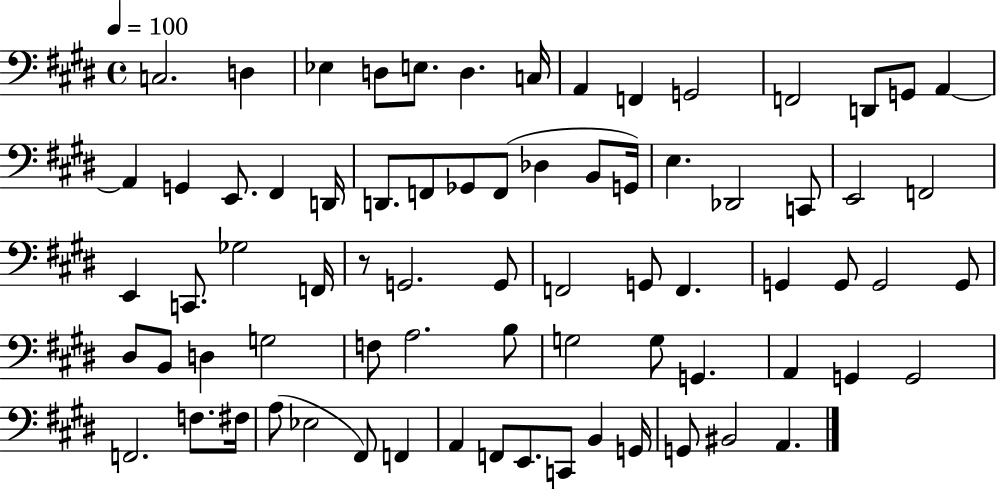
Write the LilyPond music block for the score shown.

{
  \clef bass
  \time 4/4
  \defaultTimeSignature
  \key e \major
  \tempo 4 = 100
  c2. d4 | ees4 d8 e8. d4. c16 | a,4 f,4 g,2 | f,2 d,8 g,8 a,4~ | \break a,4 g,4 e,8. fis,4 d,16 | d,8. f,8 ges,8 f,8( des4 b,8 g,16) | e4. des,2 c,8 | e,2 f,2 | \break e,4 c,8. ges2 f,16 | r8 g,2. g,8 | f,2 g,8 f,4. | g,4 g,8 g,2 g,8 | \break dis8 b,8 d4 g2 | f8 a2. b8 | g2 g8 g,4. | a,4 g,4 g,2 | \break f,2. f8. fis16 | a8( ees2 fis,8) f,4 | a,4 f,8 e,8. c,8 b,4 g,16 | g,8 bis,2 a,4. | \break \bar "|."
}